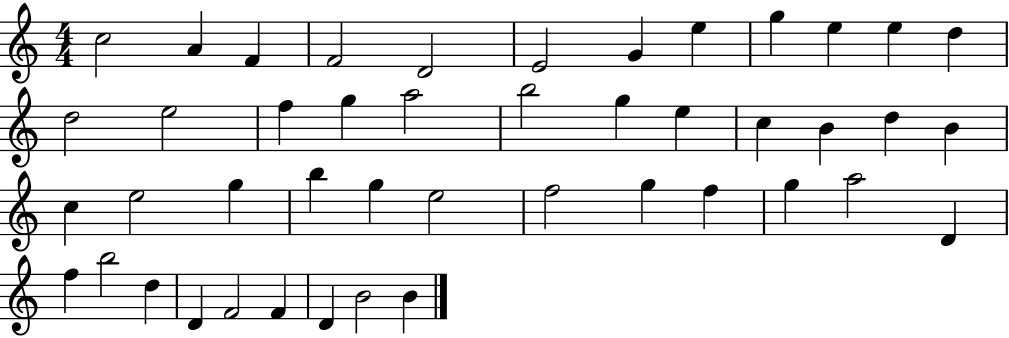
{
  \clef treble
  \numericTimeSignature
  \time 4/4
  \key c \major
  c''2 a'4 f'4 | f'2 d'2 | e'2 g'4 e''4 | g''4 e''4 e''4 d''4 | \break d''2 e''2 | f''4 g''4 a''2 | b''2 g''4 e''4 | c''4 b'4 d''4 b'4 | \break c''4 e''2 g''4 | b''4 g''4 e''2 | f''2 g''4 f''4 | g''4 a''2 d'4 | \break f''4 b''2 d''4 | d'4 f'2 f'4 | d'4 b'2 b'4 | \bar "|."
}